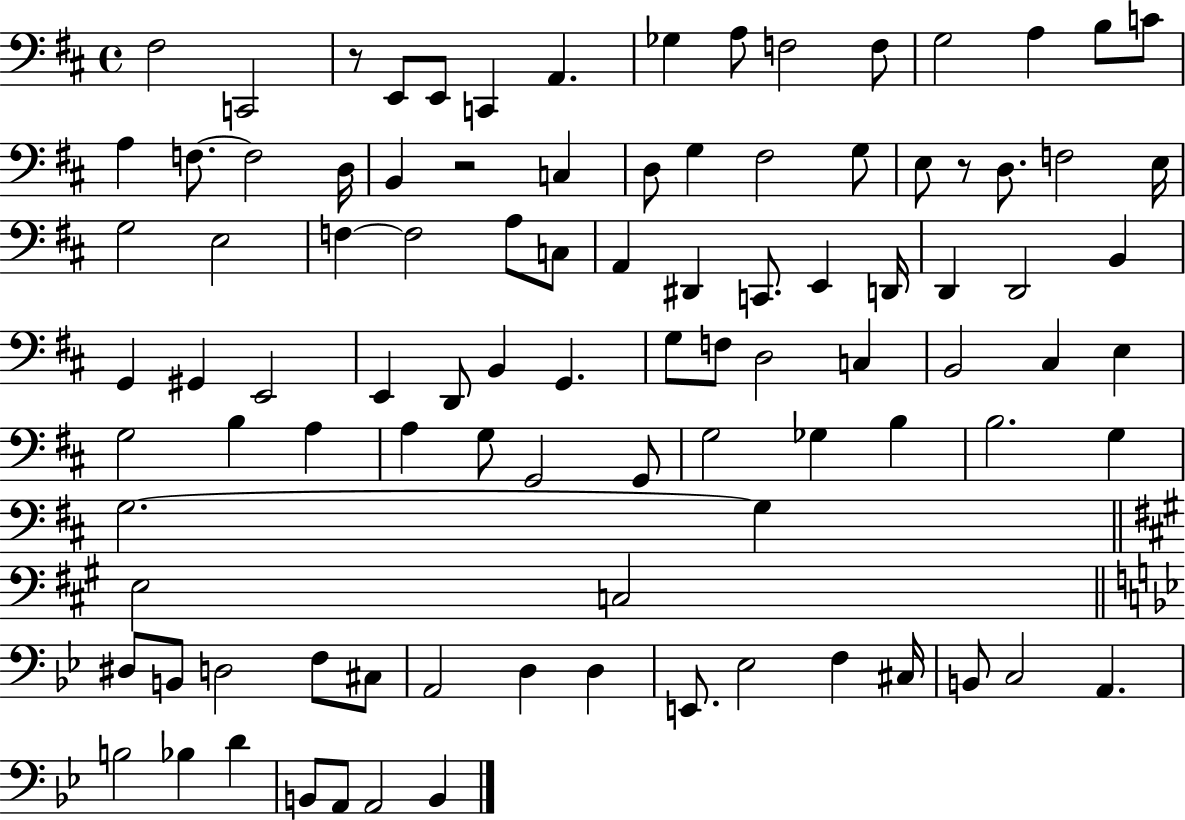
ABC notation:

X:1
T:
M:C
L:1/8
K:D clef=bass
F,4 =C,,4 | z E,, E,, =C,,2 A,,3 | _G,2 A, =F,4 =F, | G,4 A,2 B, =C |
A,2 =F,3/2- =F,4 D,/2 | B,,2 z4 =C,2 | D, G,2 F,4 G, | E, z D,3/2 =F,4 E,/2 |
G,4 E,4 | =F,2- =F,4 A, =C, | A,,2 ^D,,2 =C,,3/2 E,,2 =D,,/2 | D,,2 D,,4 B,,2 |
G,,2 ^G,,2 E,,4 | E,,2 D,, B,,2 G,,3 | G, =F, D,4 =C,2 | B,,4 C,2 E,2 |
G,4 B,2 A,2 | A,2 G, G,,4 G,, | G,4 _G,2 B,2 | B,6 G,2 |
G,6- G,2 ||
K:A clef=bass
E,4 =C,4 ||
K:Gm clef=bass
^D, =B,, =D,4 F, ^C, | A,,4 D,2 D,2 | =E,,3/2 _E,4 F,2 ^C,/2 | =B,, C,4 A,,3 |
=B,4 _B,2 D2 | =B,, A,, A,,4 =B,,2 |]